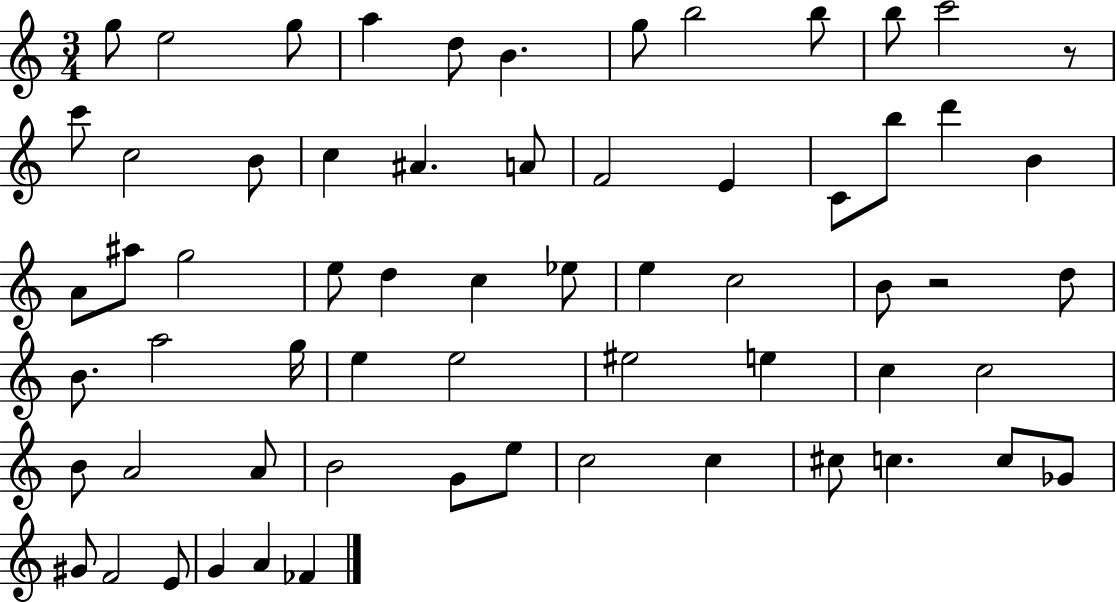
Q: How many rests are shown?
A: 2